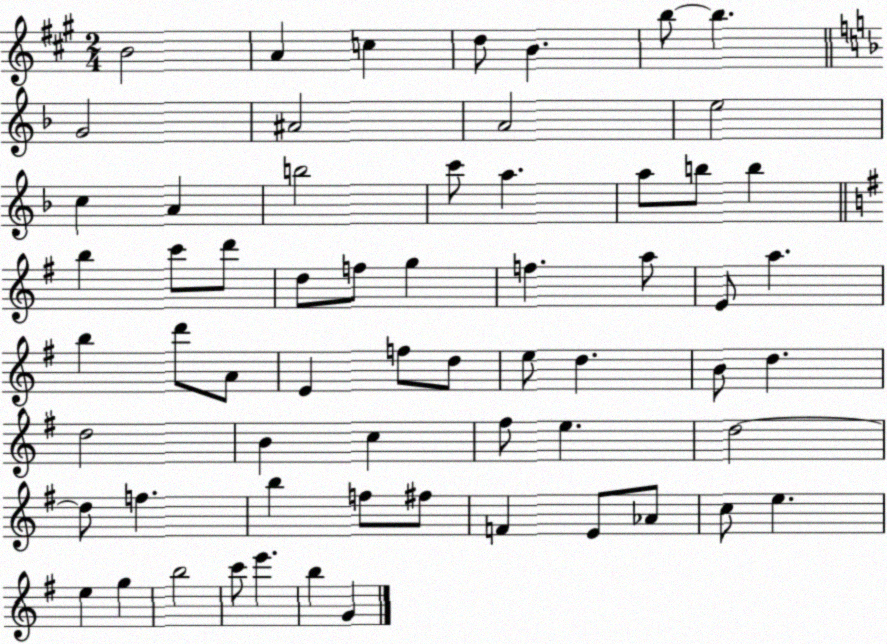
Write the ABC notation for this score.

X:1
T:
M:2/4
L:1/8
K:A
B4 | A2 =c2 | d B3 | b- b3 ||
K:Dm
G4 | ^A4 | A4 | e4 |
c2 A2 | =b4 | c' a3 | a =b =b2 ||
K:G
b2 c' d' | d =f g2 | =f3 a | E a3 |
b2 d' A | E2 =f d | e d3 | B d3 |
d4 | B2 c2 | f e3 | d4- |
d =f3 | b2 =f ^f | =F2 E _A | c e3 |
e2 g2 | b4 | c' e'3 | b2 G2 |]